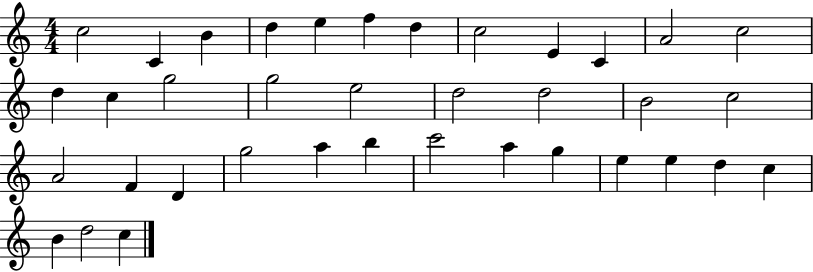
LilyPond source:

{
  \clef treble
  \numericTimeSignature
  \time 4/4
  \key c \major
  c''2 c'4 b'4 | d''4 e''4 f''4 d''4 | c''2 e'4 c'4 | a'2 c''2 | \break d''4 c''4 g''2 | g''2 e''2 | d''2 d''2 | b'2 c''2 | \break a'2 f'4 d'4 | g''2 a''4 b''4 | c'''2 a''4 g''4 | e''4 e''4 d''4 c''4 | \break b'4 d''2 c''4 | \bar "|."
}